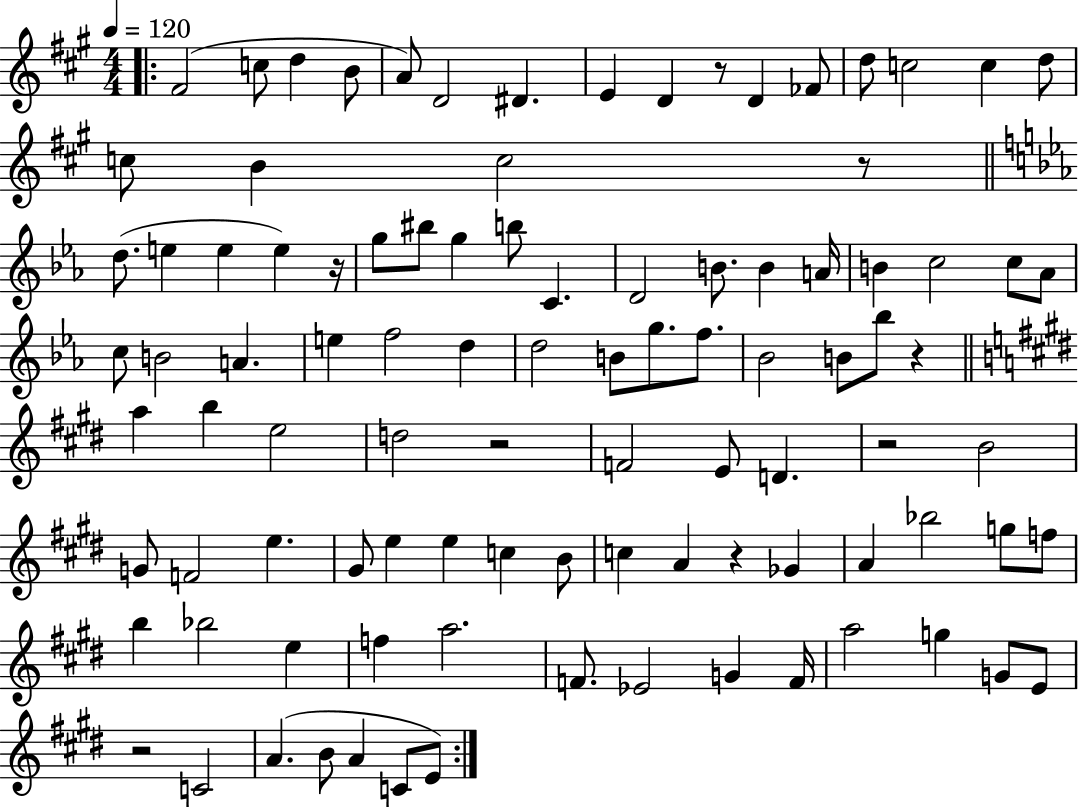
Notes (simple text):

F#4/h C5/e D5/q B4/e A4/e D4/h D#4/q. E4/q D4/q R/e D4/q Fb4/e D5/e C5/h C5/q D5/e C5/e B4/q C5/h R/e D5/e. E5/q E5/q E5/q R/s G5/e B#5/e G5/q B5/e C4/q. D4/h B4/e. B4/q A4/s B4/q C5/h C5/e Ab4/e C5/e B4/h A4/q. E5/q F5/h D5/q D5/h B4/e G5/e. F5/e. Bb4/h B4/e Bb5/e R/q A5/q B5/q E5/h D5/h R/h F4/h E4/e D4/q. R/h B4/h G4/e F4/h E5/q. G#4/e E5/q E5/q C5/q B4/e C5/q A4/q R/q Gb4/q A4/q Bb5/h G5/e F5/e B5/q Bb5/h E5/q F5/q A5/h. F4/e. Eb4/h G4/q F4/s A5/h G5/q G4/e E4/e R/h C4/h A4/q. B4/e A4/q C4/e E4/e